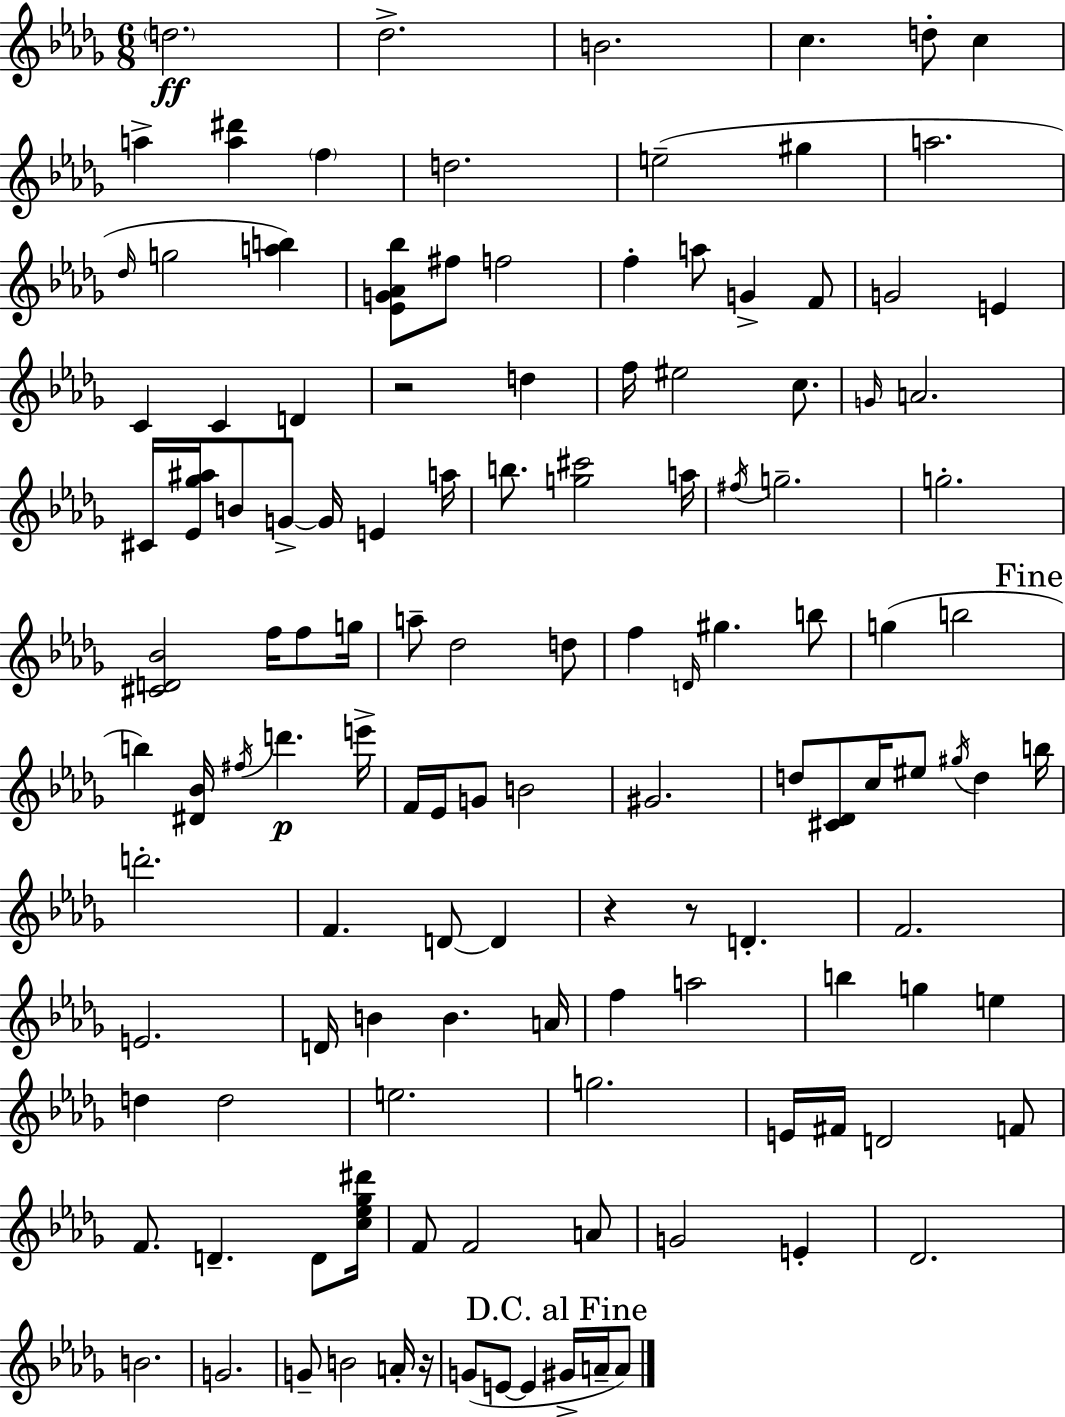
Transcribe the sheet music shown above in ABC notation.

X:1
T:
M:6/8
L:1/8
K:Bbm
!ff!=d6 | !accent!d6 | =B6 | c3 .=d c2 |
!accent!=a2 [=a^d']2 f2 | =d6 | (!tenuto!=e4 ^g2 | =a6 |
{d/2} =g4 [=a=b]2) | [E=GAb] ^f =f4 | .f2 =a !accent!=G2 F | =G4 =E2 |
C2 C2 =D2 | z4 =d2 | f/2 ^e4 c3/2 | {=G/2} =A6 |
^C/2 [Eg^a]/2 =B !accent!=G- =G/2 =E2 =a/2 | =b3/2 [=g^c']4 =a/2 | {/^f/2} !tenuto!=g6 | .=g6 |
[^C=DB]4 f/2 f =g/2 | !tenuto!=a d4 =d | f2 {=D/2} ^g3 =b | (=g2 =b4 "^Fine"|
=b2) [^D_B]/2 {/^f/2} !p!=d'3 !accent!=e'/2 | F/2 E/2 =G =B4 | ^G6 | =d [^C_D] =c/2 ^e {/^g/2} =d2 =b/2 |
.=d'6 | F3 =D- =D2 | z2 z .=D3 | F6 |
=E6 | =D/2 =B2 =B3 =A/2 | f2 =a4 | =b2 =g2 =e2 |
=d2 =d4 | =e6 | =g6 | =E/2 ^F/2 =D4 =F |
F3/2 !tenuto!=D3 =D [ceg^d']/2 | F F4 =A | =G4 .=E2 | D6 |
=B6 | =G6 | !tenuto!=G =B4 .=A/2 z/2 | (=G =E- =E2 !accent!^G/2 !tenuto!=A/2 =A) "^D.C. al Fine"|]